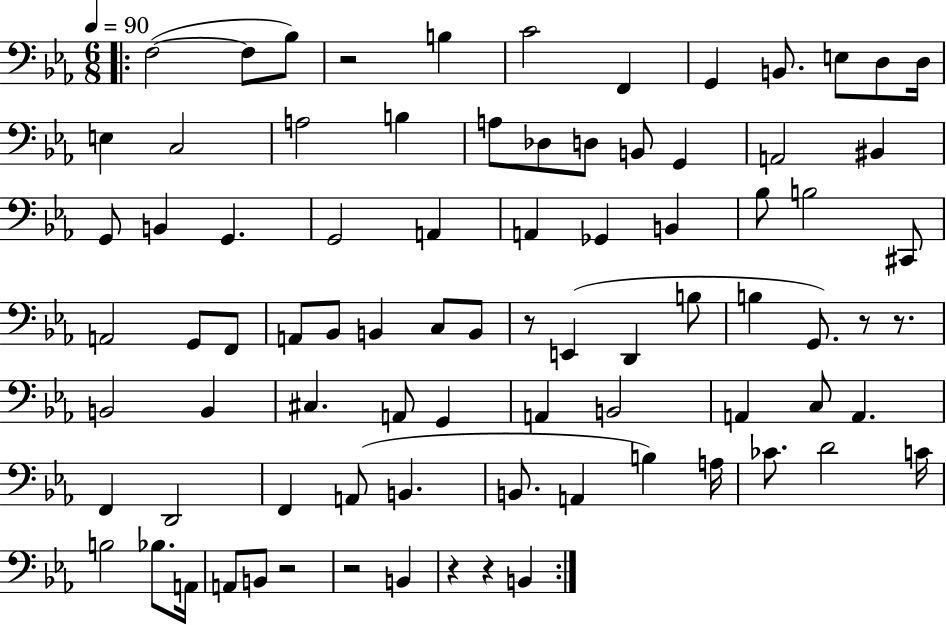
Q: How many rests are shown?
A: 8